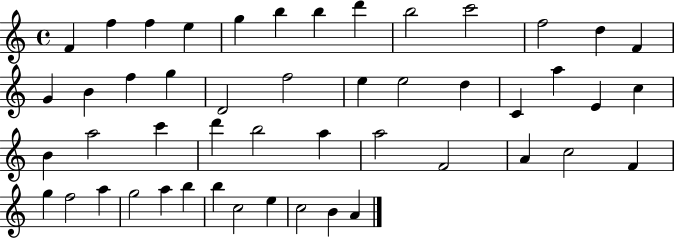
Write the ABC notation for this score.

X:1
T:
M:C
L:1/8
K:C
F2 f2 f2 e2 | g2 b2 b2 d'2 | b4 c'4 | f4 d2 F2 |
G2 B2 f2 g2 | D4 f4 | e2 e4 d2 | C2 a2 E2 c2 |
B2 a4 c'2 | d'2 b4 a2 | a4 F4 | A2 c4 F2 |
g2 f4 a2 | g4 a2 b2 | b2 c4 e2 | c4 B2 A2 |]